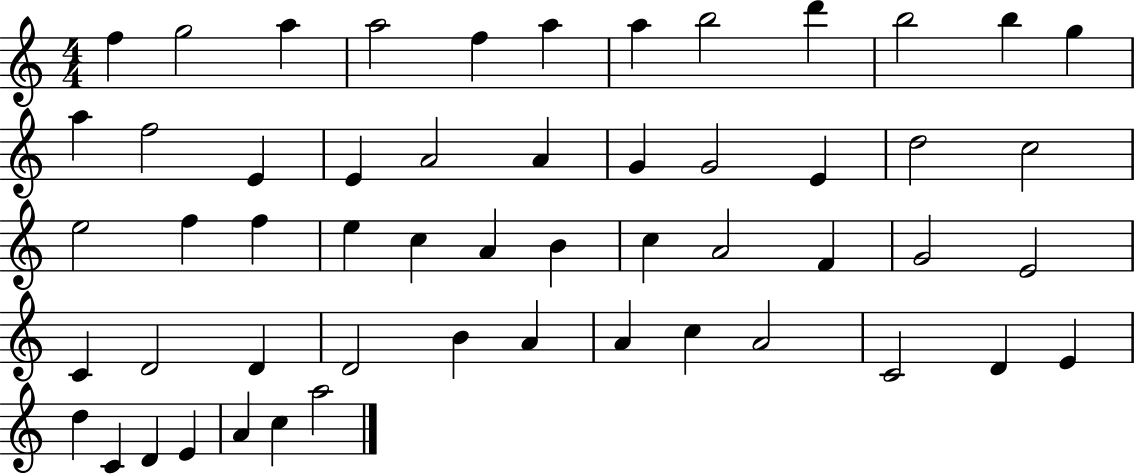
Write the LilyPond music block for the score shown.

{
  \clef treble
  \numericTimeSignature
  \time 4/4
  \key c \major
  f''4 g''2 a''4 | a''2 f''4 a''4 | a''4 b''2 d'''4 | b''2 b''4 g''4 | \break a''4 f''2 e'4 | e'4 a'2 a'4 | g'4 g'2 e'4 | d''2 c''2 | \break e''2 f''4 f''4 | e''4 c''4 a'4 b'4 | c''4 a'2 f'4 | g'2 e'2 | \break c'4 d'2 d'4 | d'2 b'4 a'4 | a'4 c''4 a'2 | c'2 d'4 e'4 | \break d''4 c'4 d'4 e'4 | a'4 c''4 a''2 | \bar "|."
}